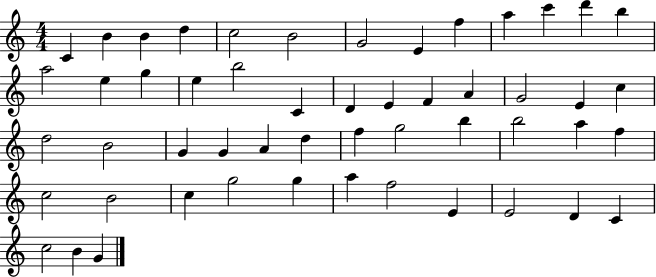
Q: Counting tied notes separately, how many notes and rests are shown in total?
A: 52